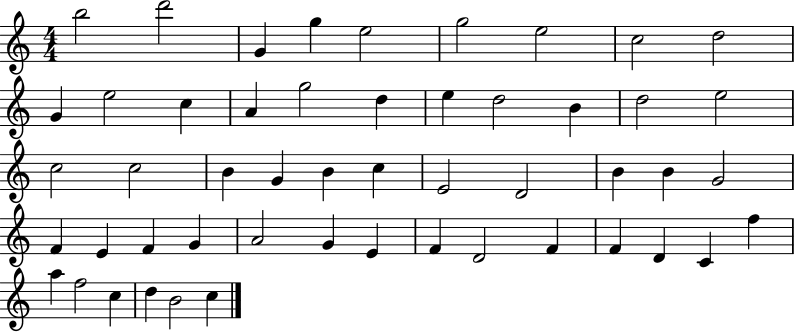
B5/h D6/h G4/q G5/q E5/h G5/h E5/h C5/h D5/h G4/q E5/h C5/q A4/q G5/h D5/q E5/q D5/h B4/q D5/h E5/h C5/h C5/h B4/q G4/q B4/q C5/q E4/h D4/h B4/q B4/q G4/h F4/q E4/q F4/q G4/q A4/h G4/q E4/q F4/q D4/h F4/q F4/q D4/q C4/q F5/q A5/q F5/h C5/q D5/q B4/h C5/q